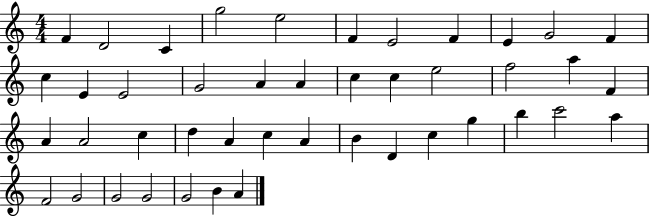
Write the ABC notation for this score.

X:1
T:
M:4/4
L:1/8
K:C
F2 D4 C2 | g4 e4 | F2 E4 F2 | E2 G4 F2 |
c2 E2 E4 | G4 A2 A2 | c2 c2 e4 | f4 a2 F2 |
A2 A4 c2 | d2 A2 c2 A2 | B2 D2 c2 g2 | b2 c'4 a2 |
F4 G4 | G4 G4 | G4 B2 A2 |]